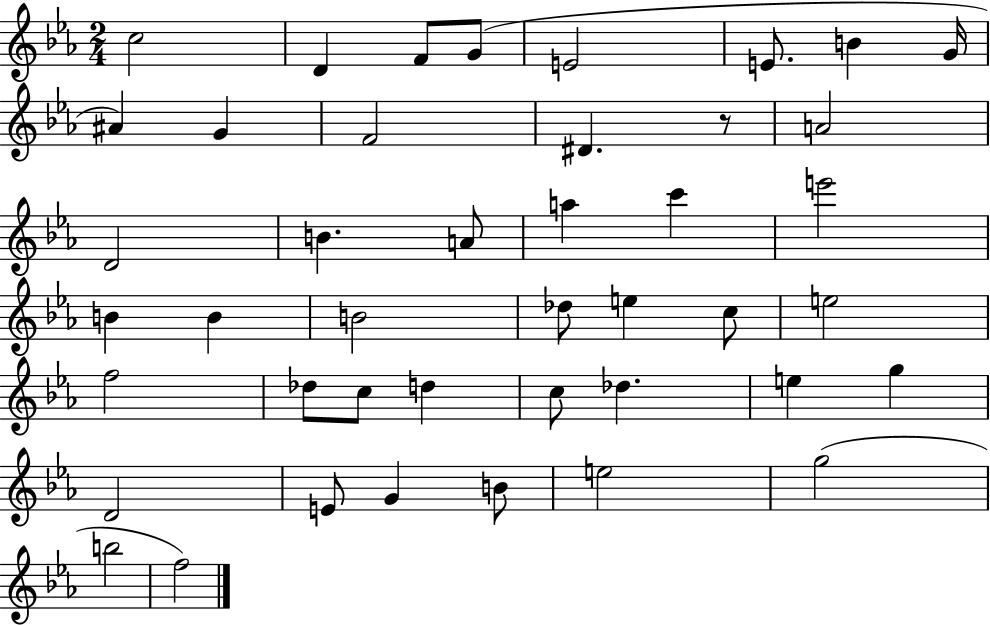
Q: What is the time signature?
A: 2/4